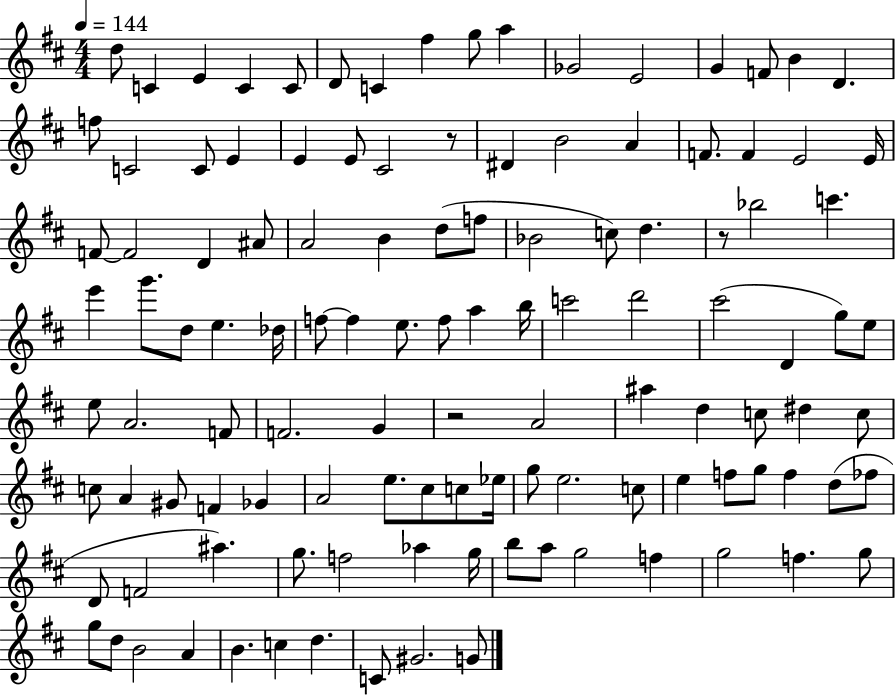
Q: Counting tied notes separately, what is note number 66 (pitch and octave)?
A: A4